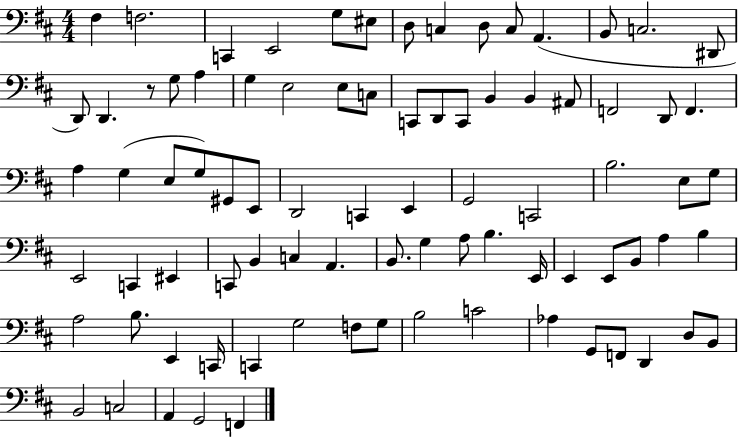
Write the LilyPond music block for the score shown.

{
  \clef bass
  \numericTimeSignature
  \time 4/4
  \key d \major
  fis4 f2. | c,4 e,2 g8 eis8 | d8 c4 d8 c8 a,4.( | b,8 c2. dis,8 | \break d,8) d,4. r8 g8 a4 | g4 e2 e8 c8 | c,8 d,8 c,8 b,4 b,4 ais,8 | f,2 d,8 f,4. | \break a4 g4( e8 g8) gis,8 e,8 | d,2 c,4 e,4 | g,2 c,2 | b2. e8 g8 | \break e,2 c,4 eis,4 | c,8 b,4 c4 a,4. | b,8. g4 a8 b4. e,16 | e,4 e,8 b,8 a4 b4 | \break a2 b8. e,4 c,16 | c,4 g2 f8 g8 | b2 c'2 | aes4 g,8 f,8 d,4 d8 b,8 | \break b,2 c2 | a,4 g,2 f,4 | \bar "|."
}